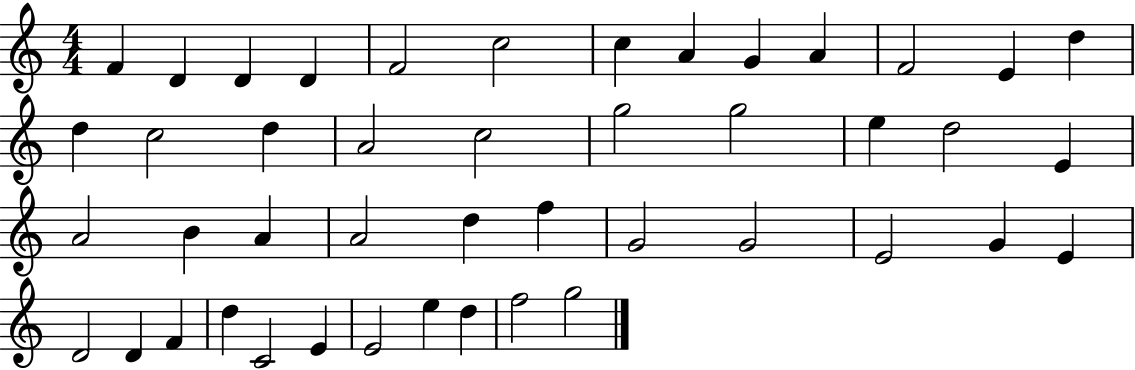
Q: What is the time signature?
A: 4/4